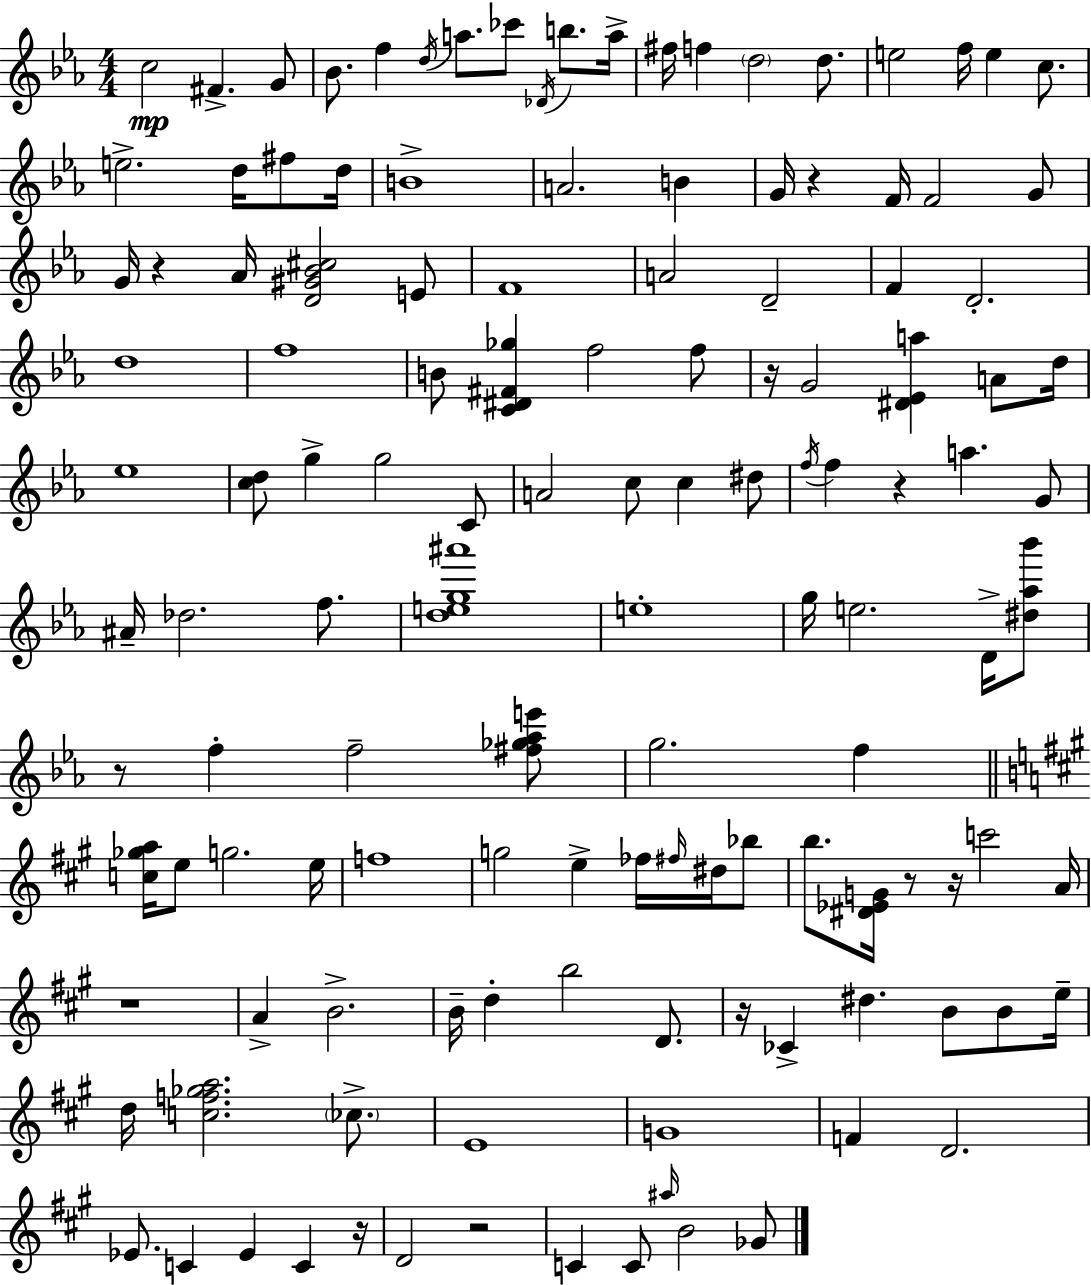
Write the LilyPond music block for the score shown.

{
  \clef treble
  \numericTimeSignature
  \time 4/4
  \key ees \major
  c''2\mp fis'4.-> g'8 | bes'8. f''4 \acciaccatura { d''16 } a''8. ces'''8 \acciaccatura { des'16 } b''8. a''16-> | fis''16 f''4 \parenthesize d''2 d''8. | e''2 f''16 e''4 c''8. | \break e''2.-> d''16 fis''8 d''16 | b'1-> | a'2. b'4 | g'16 r4 f'16 f'2 g'8 | \break g'16 r4 aes'16 <d' gis' bes' cis''>2 e'8 | f'1 | a'2 d'2-- | f'4 d'2.-. | \break d''1 | f''1 | b'8 <c' dis' fis' ges''>4 f''2 f''8 | r16 g'2 <dis' ees' a''>4 a'8 d''16 | \break ees''1 | <c'' d''>8 g''4-> g''2 c'8 | a'2 c''8 c''4 dis''8 | \acciaccatura { f''16 } f''4 r4 a''4. g'8 | \break ais'16-- des''2. f''8. | <d'' e'' g'' ais'''>1 | e''1-. | g''16 e''2. d'16-> <dis'' aes'' bes'''>8 | \break r8 f''4-. f''2-- <fis'' ges'' aes'' e'''>8 | g''2. f''4 | \bar "||" \break \key a \major <c'' ges'' a''>16 e''8 g''2. e''16 | f''1 | g''2 e''4-> fes''16 \grace { fis''16 } dis''16 bes''8 | b''8. <dis' ees' g'>16 r8 r16 c'''2 a'16 | \break r1 | a'4-> b'2.-> | b'16-- d''4-. b''2 d'8. | r16 ces'4-> dis''4. b'8 b'8 e''16-- | \break d''16 <c'' f'' ges'' a''>2. \parenthesize ces''8.-> | e'1 | g'1 | f'4 d'2. | \break ees'8. c'4 ees'4 c'4 r16 | d'2 r2 | c'4 c'8 \grace { ais''16 } b'2 ges'8 | \bar "|."
}